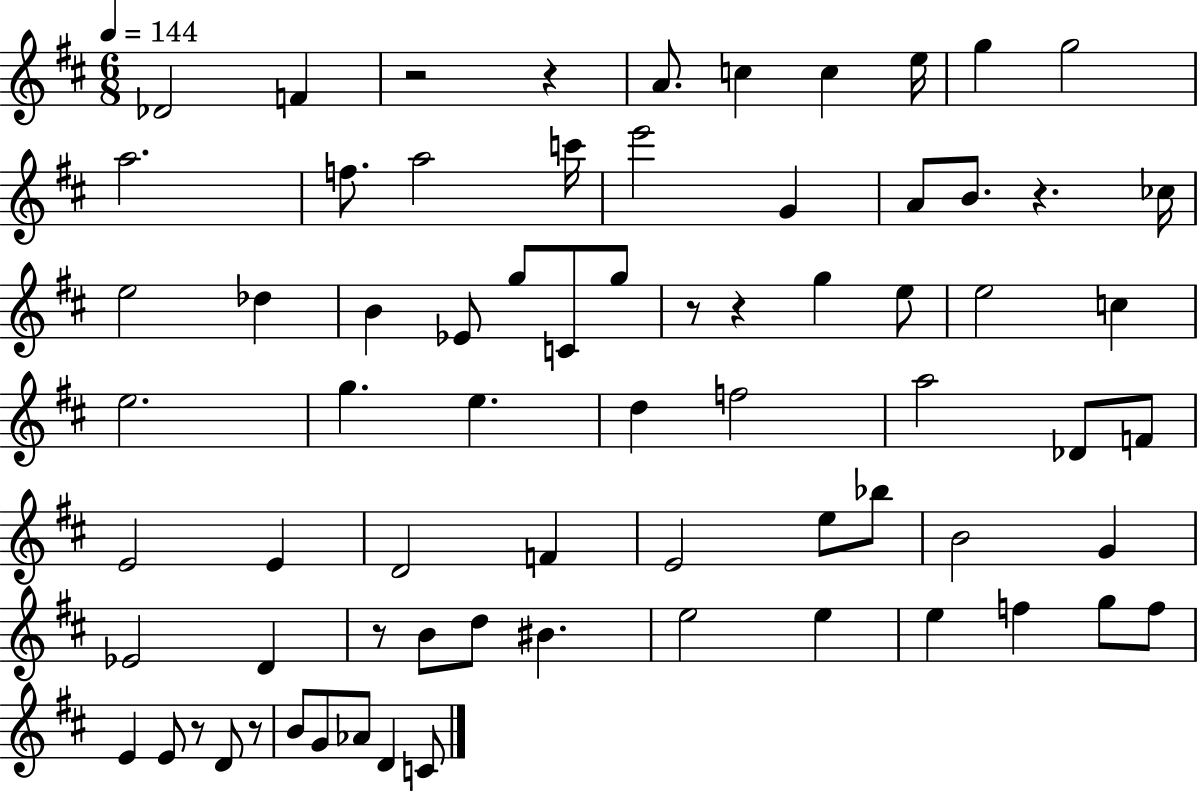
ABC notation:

X:1
T:
M:6/8
L:1/8
Q:1/4=144
K:D
_D4 =F2 | z4 z2 | A3/2 =c2 =c2 e/2 | g2 g4 |
a6 | =f3/2 a4 =c'/2 | e'4 G2 | A B3/2 z3 _c/2 |
e4 _d2 | B2 _E g =C g | z z2 g2 e | e4 =c2 |
e6 | g3 e3 | d2 =f4 | a4 _D =F |
E4 E2 | D4 =F2 | E4 e _b | B4 G2 |
_E4 D2 | z B d ^B3 | e4 e2 | e2 =f2 g =f |
E2 E z D z | B G _A D2 =C |]